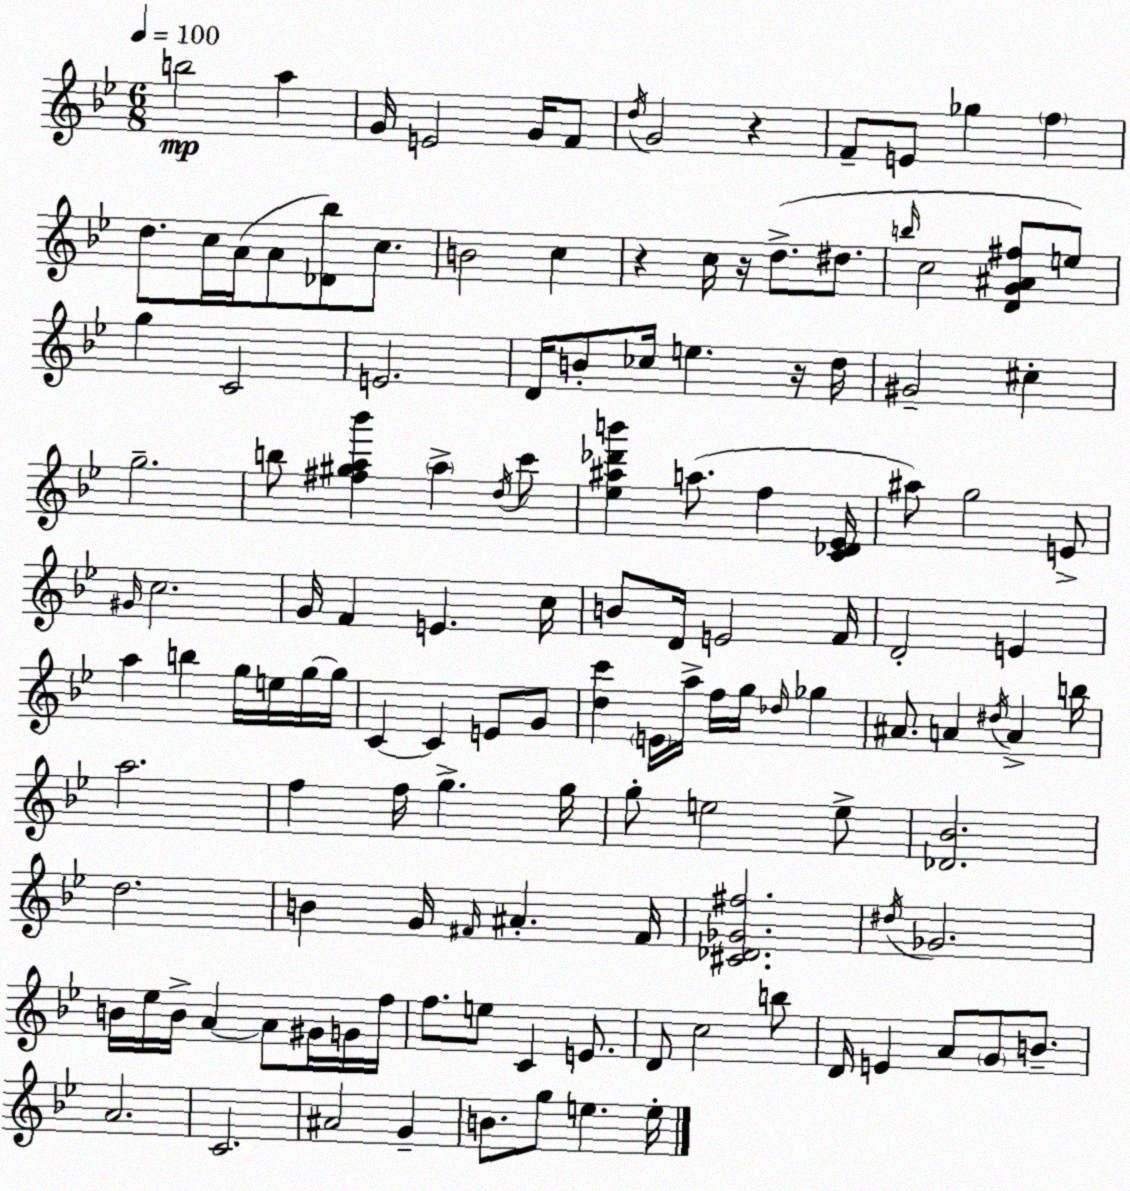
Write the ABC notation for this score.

X:1
T:
M:6/8
L:1/8
Q:1/4=100
K:Bb
!mp!=b4 a2 | G/2 =E4 G/2 F | {/d/2} G4 z2 | !tenuto!F =E _g2 f2 |
d3/2 c/2 (A/2 A [_Db]) c3/2 | =B4 c2 | z2 c/2 z/2 (!accent!d3/2 ^d3/2 | {=b/2} c4 [DG^A^f] =e) |
g2 C4 | =E6 | D/2 .=B _c/2 =e3 z/2 d/2 | !tenuto!^G4 .^c2 |
!tenuto!g6 | =b [^f^ga_b']2 !accent!a2 {/d/2} c' | [e^a_d'=b']2 (=a3/2 f2 [C_DE]/2 | ^a) g4 !accent!=E |
{^G/2} c6 | G/2 F2 =E3 c/2 | =B D/2 =E4 F/2 | .D4 =E2 |
a2 =b2 g/2 =e/2 g/2- g/2 | C2- C2 =E G | [dc']2 =E/2 !accent!a/2 f/2 g/2 {_d/2} _g2 | ^A3/2 =A2 {/^d/2} !accent!=A2 =b/2 |
a6 | f2 f/2 !accent!g3 g/2 | .g =e4 !accent!=e | [_DB]6 |
d6 | =B2 G/2 {^F/2} .^A3 ^F/2 | [^C_D_G^f]6 | {/^d/2} _G6 |
=B/2 e/2 !accent!=B/2 A2- A ^G/2 =G/2 f/2 | f3/2 =e C2 =E3/2 | D c4 =b | D/2 =E2 A G !tenuto!=B3/2 |
A6 | C6 | ^A4 !tenuto!G2 | =B3/2 g =e3 .=e/2 |]